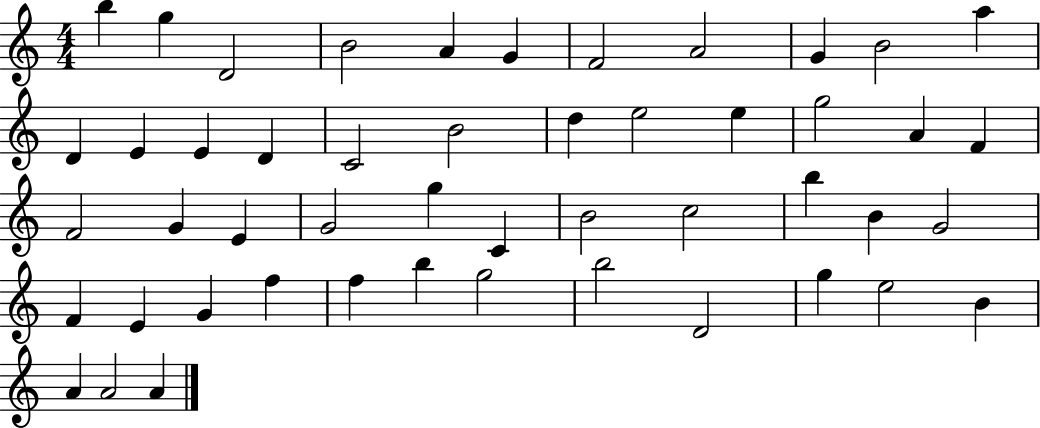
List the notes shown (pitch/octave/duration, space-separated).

B5/q G5/q D4/h B4/h A4/q G4/q F4/h A4/h G4/q B4/h A5/q D4/q E4/q E4/q D4/q C4/h B4/h D5/q E5/h E5/q G5/h A4/q F4/q F4/h G4/q E4/q G4/h G5/q C4/q B4/h C5/h B5/q B4/q G4/h F4/q E4/q G4/q F5/q F5/q B5/q G5/h B5/h D4/h G5/q E5/h B4/q A4/q A4/h A4/q